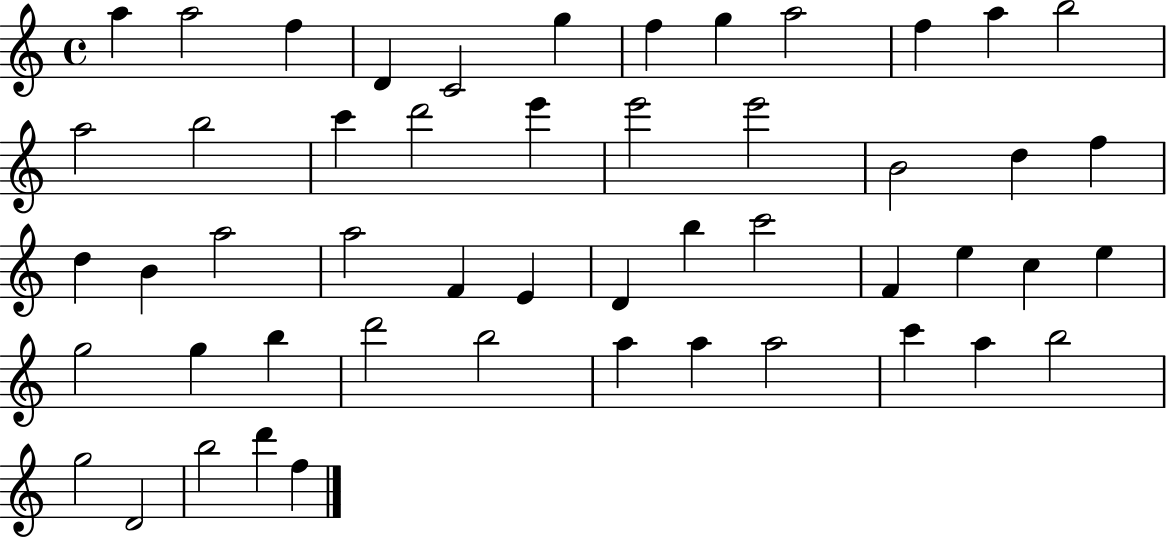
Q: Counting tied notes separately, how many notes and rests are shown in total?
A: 51